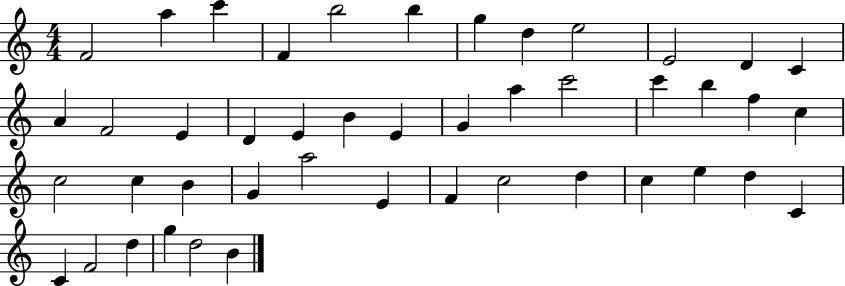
F4/h A5/q C6/q F4/q B5/h B5/q G5/q D5/q E5/h E4/h D4/q C4/q A4/q F4/h E4/q D4/q E4/q B4/q E4/q G4/q A5/q C6/h C6/q B5/q F5/q C5/q C5/h C5/q B4/q G4/q A5/h E4/q F4/q C5/h D5/q C5/q E5/q D5/q C4/q C4/q F4/h D5/q G5/q D5/h B4/q